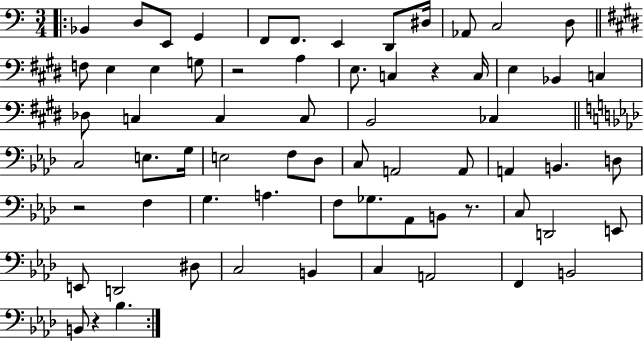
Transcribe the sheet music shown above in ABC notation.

X:1
T:
M:3/4
L:1/8
K:C clef=bass
|: _B,,2 D, E,, G,,2 | F,, F,,3/2 E,,2 D,, ^D,/2 | _A,, C,4 D, ||
K:E clef=bass
=F, E,2 E,2 =G, | z4 A,2 | E,3/2 =C,2 z2 =C,/2 | E,2 _B,,2 =C,2 |
_D, =C,2 =C,2 =C, | B,,4 _C,2 ||
K:Fm clef=bass
C,4 =E,3/2 G,/2 | =E,4 F, D, | C, =A,,4 =A,, | =A,,2 =B,,3 =D, |
z4 F,2 | G,3 =A,3 | F, _G,3/2 A,, =B,, z3/2 | C, =D,,4 =E,, |
=E,, =D,,4 ^D, | C,4 =B,,2 | C,2 =A,,4 | F,,2 =B,,4 |
=B,, z2 _B,3 :|